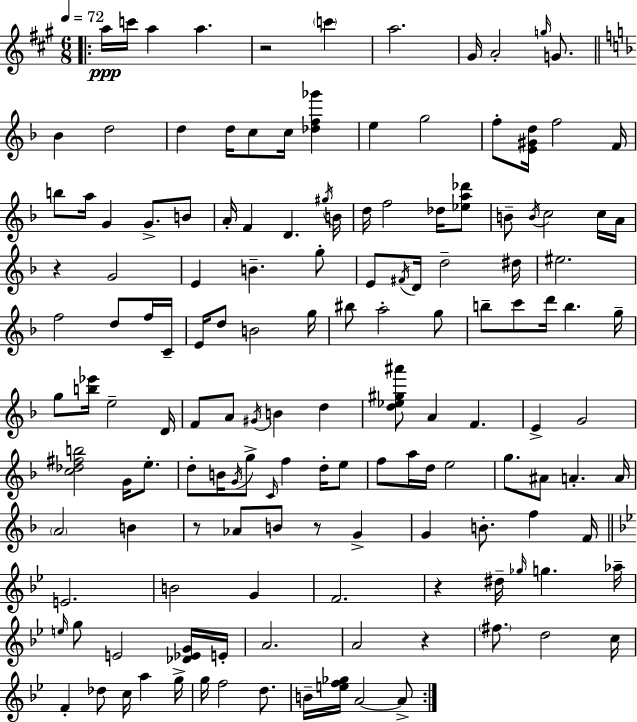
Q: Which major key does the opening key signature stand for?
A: A major